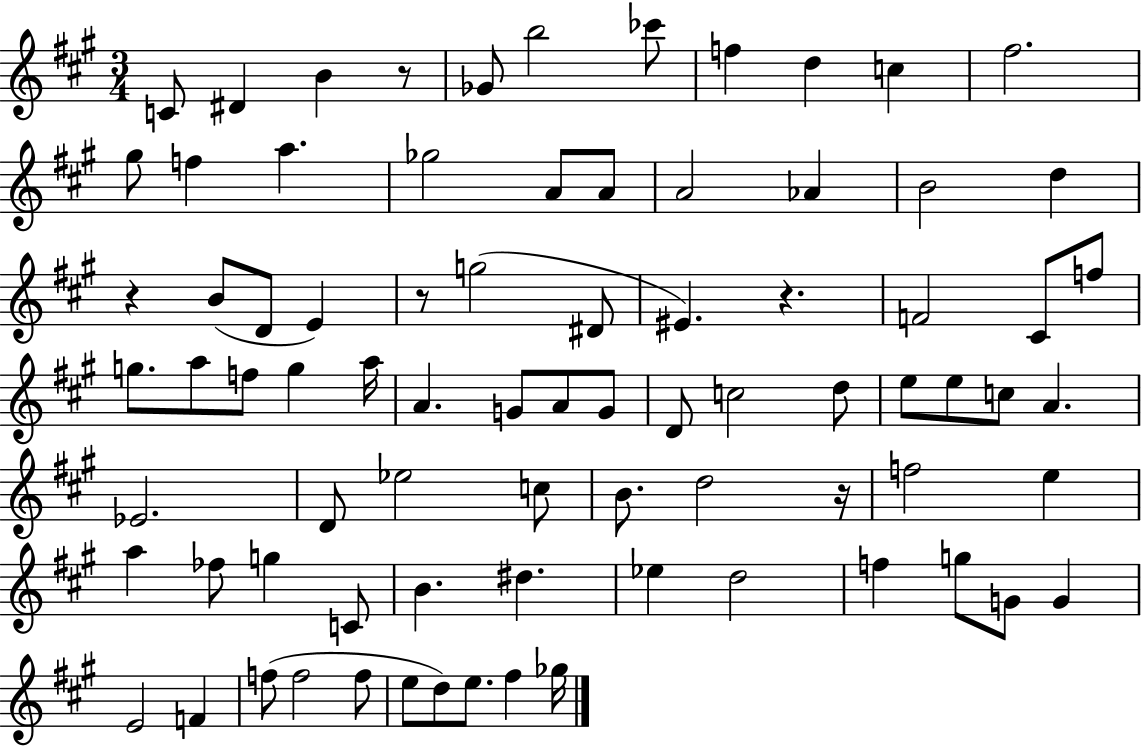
C4/e D#4/q B4/q R/e Gb4/e B5/h Cb6/e F5/q D5/q C5/q F#5/h. G#5/e F5/q A5/q. Gb5/h A4/e A4/e A4/h Ab4/q B4/h D5/q R/q B4/e D4/e E4/q R/e G5/h D#4/e E#4/q. R/q. F4/h C#4/e F5/e G5/e. A5/e F5/e G5/q A5/s A4/q. G4/e A4/e G4/e D4/e C5/h D5/e E5/e E5/e C5/e A4/q. Eb4/h. D4/e Eb5/h C5/e B4/e. D5/h R/s F5/h E5/q A5/q Fb5/e G5/q C4/e B4/q. D#5/q. Eb5/q D5/h F5/q G5/e G4/e G4/q E4/h F4/q F5/e F5/h F5/e E5/e D5/e E5/e. F#5/q Gb5/s